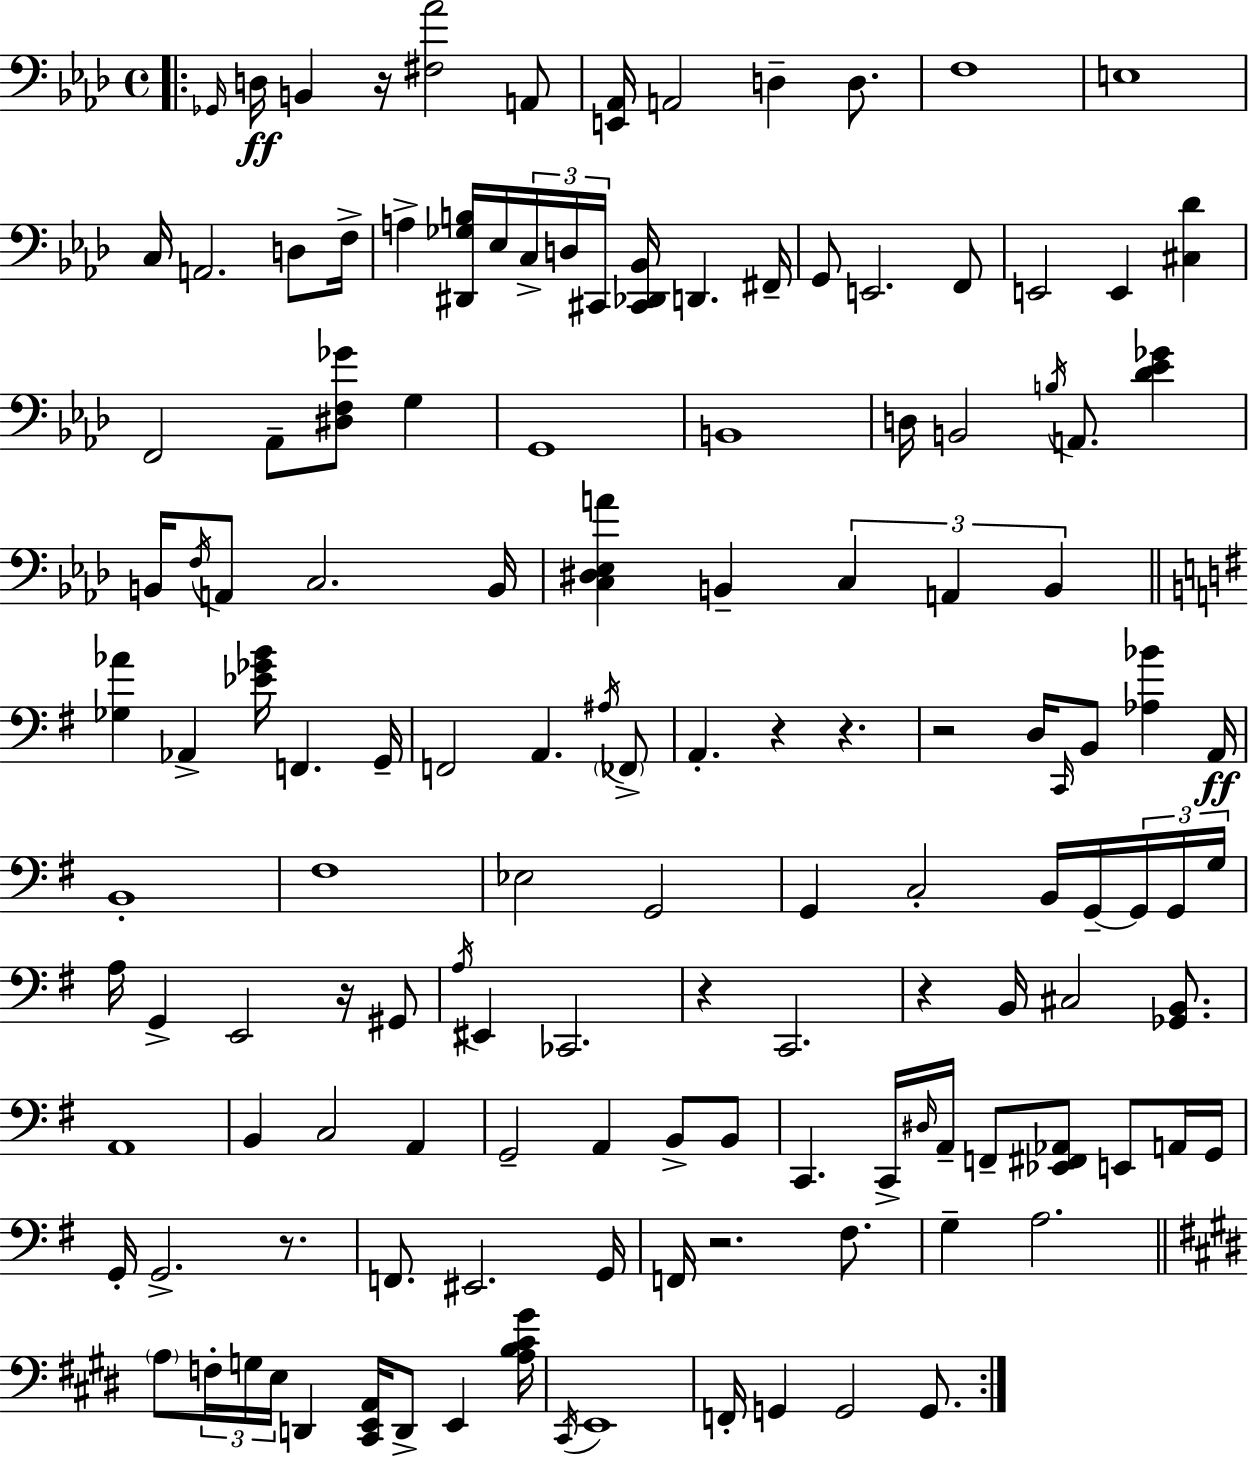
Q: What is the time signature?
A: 4/4